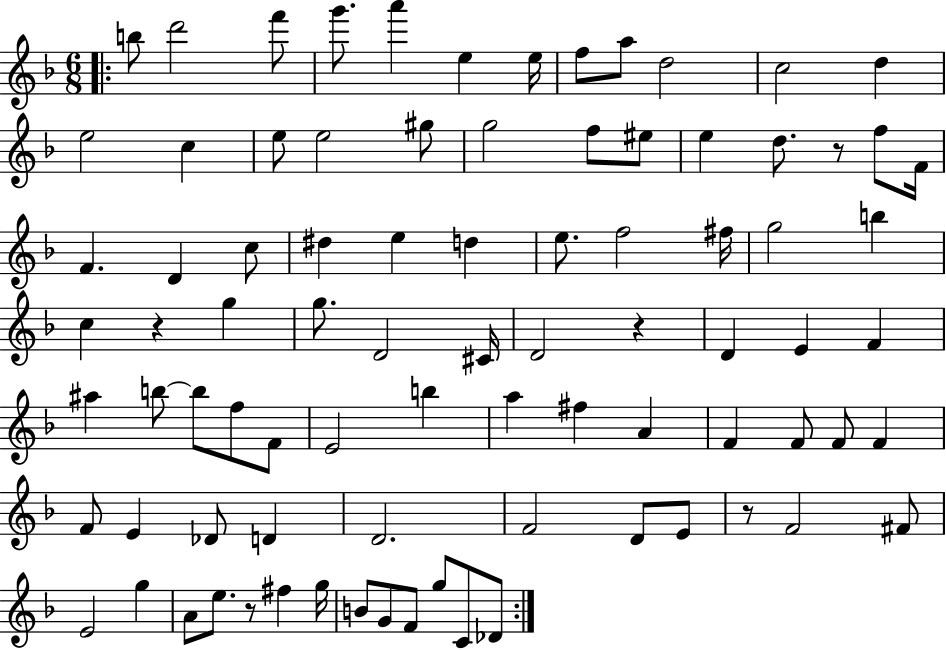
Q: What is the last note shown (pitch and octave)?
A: Db4